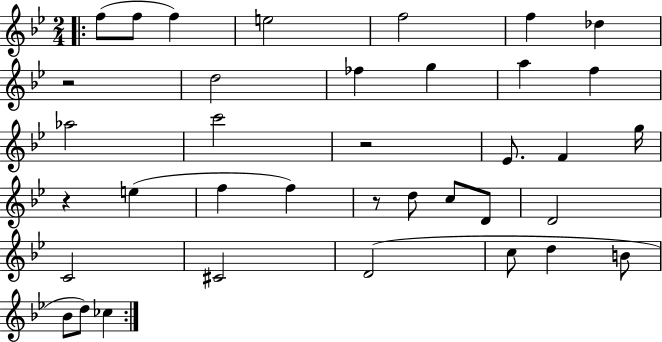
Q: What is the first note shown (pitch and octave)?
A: F5